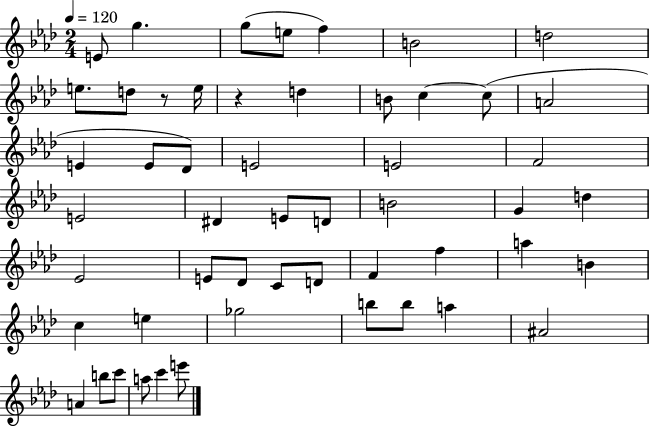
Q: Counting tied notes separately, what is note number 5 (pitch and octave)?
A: F5